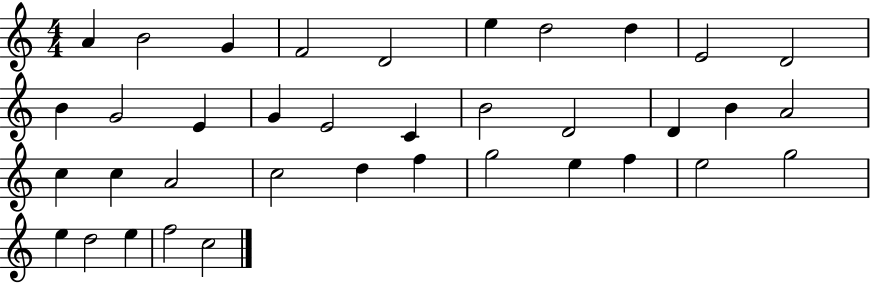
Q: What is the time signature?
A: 4/4